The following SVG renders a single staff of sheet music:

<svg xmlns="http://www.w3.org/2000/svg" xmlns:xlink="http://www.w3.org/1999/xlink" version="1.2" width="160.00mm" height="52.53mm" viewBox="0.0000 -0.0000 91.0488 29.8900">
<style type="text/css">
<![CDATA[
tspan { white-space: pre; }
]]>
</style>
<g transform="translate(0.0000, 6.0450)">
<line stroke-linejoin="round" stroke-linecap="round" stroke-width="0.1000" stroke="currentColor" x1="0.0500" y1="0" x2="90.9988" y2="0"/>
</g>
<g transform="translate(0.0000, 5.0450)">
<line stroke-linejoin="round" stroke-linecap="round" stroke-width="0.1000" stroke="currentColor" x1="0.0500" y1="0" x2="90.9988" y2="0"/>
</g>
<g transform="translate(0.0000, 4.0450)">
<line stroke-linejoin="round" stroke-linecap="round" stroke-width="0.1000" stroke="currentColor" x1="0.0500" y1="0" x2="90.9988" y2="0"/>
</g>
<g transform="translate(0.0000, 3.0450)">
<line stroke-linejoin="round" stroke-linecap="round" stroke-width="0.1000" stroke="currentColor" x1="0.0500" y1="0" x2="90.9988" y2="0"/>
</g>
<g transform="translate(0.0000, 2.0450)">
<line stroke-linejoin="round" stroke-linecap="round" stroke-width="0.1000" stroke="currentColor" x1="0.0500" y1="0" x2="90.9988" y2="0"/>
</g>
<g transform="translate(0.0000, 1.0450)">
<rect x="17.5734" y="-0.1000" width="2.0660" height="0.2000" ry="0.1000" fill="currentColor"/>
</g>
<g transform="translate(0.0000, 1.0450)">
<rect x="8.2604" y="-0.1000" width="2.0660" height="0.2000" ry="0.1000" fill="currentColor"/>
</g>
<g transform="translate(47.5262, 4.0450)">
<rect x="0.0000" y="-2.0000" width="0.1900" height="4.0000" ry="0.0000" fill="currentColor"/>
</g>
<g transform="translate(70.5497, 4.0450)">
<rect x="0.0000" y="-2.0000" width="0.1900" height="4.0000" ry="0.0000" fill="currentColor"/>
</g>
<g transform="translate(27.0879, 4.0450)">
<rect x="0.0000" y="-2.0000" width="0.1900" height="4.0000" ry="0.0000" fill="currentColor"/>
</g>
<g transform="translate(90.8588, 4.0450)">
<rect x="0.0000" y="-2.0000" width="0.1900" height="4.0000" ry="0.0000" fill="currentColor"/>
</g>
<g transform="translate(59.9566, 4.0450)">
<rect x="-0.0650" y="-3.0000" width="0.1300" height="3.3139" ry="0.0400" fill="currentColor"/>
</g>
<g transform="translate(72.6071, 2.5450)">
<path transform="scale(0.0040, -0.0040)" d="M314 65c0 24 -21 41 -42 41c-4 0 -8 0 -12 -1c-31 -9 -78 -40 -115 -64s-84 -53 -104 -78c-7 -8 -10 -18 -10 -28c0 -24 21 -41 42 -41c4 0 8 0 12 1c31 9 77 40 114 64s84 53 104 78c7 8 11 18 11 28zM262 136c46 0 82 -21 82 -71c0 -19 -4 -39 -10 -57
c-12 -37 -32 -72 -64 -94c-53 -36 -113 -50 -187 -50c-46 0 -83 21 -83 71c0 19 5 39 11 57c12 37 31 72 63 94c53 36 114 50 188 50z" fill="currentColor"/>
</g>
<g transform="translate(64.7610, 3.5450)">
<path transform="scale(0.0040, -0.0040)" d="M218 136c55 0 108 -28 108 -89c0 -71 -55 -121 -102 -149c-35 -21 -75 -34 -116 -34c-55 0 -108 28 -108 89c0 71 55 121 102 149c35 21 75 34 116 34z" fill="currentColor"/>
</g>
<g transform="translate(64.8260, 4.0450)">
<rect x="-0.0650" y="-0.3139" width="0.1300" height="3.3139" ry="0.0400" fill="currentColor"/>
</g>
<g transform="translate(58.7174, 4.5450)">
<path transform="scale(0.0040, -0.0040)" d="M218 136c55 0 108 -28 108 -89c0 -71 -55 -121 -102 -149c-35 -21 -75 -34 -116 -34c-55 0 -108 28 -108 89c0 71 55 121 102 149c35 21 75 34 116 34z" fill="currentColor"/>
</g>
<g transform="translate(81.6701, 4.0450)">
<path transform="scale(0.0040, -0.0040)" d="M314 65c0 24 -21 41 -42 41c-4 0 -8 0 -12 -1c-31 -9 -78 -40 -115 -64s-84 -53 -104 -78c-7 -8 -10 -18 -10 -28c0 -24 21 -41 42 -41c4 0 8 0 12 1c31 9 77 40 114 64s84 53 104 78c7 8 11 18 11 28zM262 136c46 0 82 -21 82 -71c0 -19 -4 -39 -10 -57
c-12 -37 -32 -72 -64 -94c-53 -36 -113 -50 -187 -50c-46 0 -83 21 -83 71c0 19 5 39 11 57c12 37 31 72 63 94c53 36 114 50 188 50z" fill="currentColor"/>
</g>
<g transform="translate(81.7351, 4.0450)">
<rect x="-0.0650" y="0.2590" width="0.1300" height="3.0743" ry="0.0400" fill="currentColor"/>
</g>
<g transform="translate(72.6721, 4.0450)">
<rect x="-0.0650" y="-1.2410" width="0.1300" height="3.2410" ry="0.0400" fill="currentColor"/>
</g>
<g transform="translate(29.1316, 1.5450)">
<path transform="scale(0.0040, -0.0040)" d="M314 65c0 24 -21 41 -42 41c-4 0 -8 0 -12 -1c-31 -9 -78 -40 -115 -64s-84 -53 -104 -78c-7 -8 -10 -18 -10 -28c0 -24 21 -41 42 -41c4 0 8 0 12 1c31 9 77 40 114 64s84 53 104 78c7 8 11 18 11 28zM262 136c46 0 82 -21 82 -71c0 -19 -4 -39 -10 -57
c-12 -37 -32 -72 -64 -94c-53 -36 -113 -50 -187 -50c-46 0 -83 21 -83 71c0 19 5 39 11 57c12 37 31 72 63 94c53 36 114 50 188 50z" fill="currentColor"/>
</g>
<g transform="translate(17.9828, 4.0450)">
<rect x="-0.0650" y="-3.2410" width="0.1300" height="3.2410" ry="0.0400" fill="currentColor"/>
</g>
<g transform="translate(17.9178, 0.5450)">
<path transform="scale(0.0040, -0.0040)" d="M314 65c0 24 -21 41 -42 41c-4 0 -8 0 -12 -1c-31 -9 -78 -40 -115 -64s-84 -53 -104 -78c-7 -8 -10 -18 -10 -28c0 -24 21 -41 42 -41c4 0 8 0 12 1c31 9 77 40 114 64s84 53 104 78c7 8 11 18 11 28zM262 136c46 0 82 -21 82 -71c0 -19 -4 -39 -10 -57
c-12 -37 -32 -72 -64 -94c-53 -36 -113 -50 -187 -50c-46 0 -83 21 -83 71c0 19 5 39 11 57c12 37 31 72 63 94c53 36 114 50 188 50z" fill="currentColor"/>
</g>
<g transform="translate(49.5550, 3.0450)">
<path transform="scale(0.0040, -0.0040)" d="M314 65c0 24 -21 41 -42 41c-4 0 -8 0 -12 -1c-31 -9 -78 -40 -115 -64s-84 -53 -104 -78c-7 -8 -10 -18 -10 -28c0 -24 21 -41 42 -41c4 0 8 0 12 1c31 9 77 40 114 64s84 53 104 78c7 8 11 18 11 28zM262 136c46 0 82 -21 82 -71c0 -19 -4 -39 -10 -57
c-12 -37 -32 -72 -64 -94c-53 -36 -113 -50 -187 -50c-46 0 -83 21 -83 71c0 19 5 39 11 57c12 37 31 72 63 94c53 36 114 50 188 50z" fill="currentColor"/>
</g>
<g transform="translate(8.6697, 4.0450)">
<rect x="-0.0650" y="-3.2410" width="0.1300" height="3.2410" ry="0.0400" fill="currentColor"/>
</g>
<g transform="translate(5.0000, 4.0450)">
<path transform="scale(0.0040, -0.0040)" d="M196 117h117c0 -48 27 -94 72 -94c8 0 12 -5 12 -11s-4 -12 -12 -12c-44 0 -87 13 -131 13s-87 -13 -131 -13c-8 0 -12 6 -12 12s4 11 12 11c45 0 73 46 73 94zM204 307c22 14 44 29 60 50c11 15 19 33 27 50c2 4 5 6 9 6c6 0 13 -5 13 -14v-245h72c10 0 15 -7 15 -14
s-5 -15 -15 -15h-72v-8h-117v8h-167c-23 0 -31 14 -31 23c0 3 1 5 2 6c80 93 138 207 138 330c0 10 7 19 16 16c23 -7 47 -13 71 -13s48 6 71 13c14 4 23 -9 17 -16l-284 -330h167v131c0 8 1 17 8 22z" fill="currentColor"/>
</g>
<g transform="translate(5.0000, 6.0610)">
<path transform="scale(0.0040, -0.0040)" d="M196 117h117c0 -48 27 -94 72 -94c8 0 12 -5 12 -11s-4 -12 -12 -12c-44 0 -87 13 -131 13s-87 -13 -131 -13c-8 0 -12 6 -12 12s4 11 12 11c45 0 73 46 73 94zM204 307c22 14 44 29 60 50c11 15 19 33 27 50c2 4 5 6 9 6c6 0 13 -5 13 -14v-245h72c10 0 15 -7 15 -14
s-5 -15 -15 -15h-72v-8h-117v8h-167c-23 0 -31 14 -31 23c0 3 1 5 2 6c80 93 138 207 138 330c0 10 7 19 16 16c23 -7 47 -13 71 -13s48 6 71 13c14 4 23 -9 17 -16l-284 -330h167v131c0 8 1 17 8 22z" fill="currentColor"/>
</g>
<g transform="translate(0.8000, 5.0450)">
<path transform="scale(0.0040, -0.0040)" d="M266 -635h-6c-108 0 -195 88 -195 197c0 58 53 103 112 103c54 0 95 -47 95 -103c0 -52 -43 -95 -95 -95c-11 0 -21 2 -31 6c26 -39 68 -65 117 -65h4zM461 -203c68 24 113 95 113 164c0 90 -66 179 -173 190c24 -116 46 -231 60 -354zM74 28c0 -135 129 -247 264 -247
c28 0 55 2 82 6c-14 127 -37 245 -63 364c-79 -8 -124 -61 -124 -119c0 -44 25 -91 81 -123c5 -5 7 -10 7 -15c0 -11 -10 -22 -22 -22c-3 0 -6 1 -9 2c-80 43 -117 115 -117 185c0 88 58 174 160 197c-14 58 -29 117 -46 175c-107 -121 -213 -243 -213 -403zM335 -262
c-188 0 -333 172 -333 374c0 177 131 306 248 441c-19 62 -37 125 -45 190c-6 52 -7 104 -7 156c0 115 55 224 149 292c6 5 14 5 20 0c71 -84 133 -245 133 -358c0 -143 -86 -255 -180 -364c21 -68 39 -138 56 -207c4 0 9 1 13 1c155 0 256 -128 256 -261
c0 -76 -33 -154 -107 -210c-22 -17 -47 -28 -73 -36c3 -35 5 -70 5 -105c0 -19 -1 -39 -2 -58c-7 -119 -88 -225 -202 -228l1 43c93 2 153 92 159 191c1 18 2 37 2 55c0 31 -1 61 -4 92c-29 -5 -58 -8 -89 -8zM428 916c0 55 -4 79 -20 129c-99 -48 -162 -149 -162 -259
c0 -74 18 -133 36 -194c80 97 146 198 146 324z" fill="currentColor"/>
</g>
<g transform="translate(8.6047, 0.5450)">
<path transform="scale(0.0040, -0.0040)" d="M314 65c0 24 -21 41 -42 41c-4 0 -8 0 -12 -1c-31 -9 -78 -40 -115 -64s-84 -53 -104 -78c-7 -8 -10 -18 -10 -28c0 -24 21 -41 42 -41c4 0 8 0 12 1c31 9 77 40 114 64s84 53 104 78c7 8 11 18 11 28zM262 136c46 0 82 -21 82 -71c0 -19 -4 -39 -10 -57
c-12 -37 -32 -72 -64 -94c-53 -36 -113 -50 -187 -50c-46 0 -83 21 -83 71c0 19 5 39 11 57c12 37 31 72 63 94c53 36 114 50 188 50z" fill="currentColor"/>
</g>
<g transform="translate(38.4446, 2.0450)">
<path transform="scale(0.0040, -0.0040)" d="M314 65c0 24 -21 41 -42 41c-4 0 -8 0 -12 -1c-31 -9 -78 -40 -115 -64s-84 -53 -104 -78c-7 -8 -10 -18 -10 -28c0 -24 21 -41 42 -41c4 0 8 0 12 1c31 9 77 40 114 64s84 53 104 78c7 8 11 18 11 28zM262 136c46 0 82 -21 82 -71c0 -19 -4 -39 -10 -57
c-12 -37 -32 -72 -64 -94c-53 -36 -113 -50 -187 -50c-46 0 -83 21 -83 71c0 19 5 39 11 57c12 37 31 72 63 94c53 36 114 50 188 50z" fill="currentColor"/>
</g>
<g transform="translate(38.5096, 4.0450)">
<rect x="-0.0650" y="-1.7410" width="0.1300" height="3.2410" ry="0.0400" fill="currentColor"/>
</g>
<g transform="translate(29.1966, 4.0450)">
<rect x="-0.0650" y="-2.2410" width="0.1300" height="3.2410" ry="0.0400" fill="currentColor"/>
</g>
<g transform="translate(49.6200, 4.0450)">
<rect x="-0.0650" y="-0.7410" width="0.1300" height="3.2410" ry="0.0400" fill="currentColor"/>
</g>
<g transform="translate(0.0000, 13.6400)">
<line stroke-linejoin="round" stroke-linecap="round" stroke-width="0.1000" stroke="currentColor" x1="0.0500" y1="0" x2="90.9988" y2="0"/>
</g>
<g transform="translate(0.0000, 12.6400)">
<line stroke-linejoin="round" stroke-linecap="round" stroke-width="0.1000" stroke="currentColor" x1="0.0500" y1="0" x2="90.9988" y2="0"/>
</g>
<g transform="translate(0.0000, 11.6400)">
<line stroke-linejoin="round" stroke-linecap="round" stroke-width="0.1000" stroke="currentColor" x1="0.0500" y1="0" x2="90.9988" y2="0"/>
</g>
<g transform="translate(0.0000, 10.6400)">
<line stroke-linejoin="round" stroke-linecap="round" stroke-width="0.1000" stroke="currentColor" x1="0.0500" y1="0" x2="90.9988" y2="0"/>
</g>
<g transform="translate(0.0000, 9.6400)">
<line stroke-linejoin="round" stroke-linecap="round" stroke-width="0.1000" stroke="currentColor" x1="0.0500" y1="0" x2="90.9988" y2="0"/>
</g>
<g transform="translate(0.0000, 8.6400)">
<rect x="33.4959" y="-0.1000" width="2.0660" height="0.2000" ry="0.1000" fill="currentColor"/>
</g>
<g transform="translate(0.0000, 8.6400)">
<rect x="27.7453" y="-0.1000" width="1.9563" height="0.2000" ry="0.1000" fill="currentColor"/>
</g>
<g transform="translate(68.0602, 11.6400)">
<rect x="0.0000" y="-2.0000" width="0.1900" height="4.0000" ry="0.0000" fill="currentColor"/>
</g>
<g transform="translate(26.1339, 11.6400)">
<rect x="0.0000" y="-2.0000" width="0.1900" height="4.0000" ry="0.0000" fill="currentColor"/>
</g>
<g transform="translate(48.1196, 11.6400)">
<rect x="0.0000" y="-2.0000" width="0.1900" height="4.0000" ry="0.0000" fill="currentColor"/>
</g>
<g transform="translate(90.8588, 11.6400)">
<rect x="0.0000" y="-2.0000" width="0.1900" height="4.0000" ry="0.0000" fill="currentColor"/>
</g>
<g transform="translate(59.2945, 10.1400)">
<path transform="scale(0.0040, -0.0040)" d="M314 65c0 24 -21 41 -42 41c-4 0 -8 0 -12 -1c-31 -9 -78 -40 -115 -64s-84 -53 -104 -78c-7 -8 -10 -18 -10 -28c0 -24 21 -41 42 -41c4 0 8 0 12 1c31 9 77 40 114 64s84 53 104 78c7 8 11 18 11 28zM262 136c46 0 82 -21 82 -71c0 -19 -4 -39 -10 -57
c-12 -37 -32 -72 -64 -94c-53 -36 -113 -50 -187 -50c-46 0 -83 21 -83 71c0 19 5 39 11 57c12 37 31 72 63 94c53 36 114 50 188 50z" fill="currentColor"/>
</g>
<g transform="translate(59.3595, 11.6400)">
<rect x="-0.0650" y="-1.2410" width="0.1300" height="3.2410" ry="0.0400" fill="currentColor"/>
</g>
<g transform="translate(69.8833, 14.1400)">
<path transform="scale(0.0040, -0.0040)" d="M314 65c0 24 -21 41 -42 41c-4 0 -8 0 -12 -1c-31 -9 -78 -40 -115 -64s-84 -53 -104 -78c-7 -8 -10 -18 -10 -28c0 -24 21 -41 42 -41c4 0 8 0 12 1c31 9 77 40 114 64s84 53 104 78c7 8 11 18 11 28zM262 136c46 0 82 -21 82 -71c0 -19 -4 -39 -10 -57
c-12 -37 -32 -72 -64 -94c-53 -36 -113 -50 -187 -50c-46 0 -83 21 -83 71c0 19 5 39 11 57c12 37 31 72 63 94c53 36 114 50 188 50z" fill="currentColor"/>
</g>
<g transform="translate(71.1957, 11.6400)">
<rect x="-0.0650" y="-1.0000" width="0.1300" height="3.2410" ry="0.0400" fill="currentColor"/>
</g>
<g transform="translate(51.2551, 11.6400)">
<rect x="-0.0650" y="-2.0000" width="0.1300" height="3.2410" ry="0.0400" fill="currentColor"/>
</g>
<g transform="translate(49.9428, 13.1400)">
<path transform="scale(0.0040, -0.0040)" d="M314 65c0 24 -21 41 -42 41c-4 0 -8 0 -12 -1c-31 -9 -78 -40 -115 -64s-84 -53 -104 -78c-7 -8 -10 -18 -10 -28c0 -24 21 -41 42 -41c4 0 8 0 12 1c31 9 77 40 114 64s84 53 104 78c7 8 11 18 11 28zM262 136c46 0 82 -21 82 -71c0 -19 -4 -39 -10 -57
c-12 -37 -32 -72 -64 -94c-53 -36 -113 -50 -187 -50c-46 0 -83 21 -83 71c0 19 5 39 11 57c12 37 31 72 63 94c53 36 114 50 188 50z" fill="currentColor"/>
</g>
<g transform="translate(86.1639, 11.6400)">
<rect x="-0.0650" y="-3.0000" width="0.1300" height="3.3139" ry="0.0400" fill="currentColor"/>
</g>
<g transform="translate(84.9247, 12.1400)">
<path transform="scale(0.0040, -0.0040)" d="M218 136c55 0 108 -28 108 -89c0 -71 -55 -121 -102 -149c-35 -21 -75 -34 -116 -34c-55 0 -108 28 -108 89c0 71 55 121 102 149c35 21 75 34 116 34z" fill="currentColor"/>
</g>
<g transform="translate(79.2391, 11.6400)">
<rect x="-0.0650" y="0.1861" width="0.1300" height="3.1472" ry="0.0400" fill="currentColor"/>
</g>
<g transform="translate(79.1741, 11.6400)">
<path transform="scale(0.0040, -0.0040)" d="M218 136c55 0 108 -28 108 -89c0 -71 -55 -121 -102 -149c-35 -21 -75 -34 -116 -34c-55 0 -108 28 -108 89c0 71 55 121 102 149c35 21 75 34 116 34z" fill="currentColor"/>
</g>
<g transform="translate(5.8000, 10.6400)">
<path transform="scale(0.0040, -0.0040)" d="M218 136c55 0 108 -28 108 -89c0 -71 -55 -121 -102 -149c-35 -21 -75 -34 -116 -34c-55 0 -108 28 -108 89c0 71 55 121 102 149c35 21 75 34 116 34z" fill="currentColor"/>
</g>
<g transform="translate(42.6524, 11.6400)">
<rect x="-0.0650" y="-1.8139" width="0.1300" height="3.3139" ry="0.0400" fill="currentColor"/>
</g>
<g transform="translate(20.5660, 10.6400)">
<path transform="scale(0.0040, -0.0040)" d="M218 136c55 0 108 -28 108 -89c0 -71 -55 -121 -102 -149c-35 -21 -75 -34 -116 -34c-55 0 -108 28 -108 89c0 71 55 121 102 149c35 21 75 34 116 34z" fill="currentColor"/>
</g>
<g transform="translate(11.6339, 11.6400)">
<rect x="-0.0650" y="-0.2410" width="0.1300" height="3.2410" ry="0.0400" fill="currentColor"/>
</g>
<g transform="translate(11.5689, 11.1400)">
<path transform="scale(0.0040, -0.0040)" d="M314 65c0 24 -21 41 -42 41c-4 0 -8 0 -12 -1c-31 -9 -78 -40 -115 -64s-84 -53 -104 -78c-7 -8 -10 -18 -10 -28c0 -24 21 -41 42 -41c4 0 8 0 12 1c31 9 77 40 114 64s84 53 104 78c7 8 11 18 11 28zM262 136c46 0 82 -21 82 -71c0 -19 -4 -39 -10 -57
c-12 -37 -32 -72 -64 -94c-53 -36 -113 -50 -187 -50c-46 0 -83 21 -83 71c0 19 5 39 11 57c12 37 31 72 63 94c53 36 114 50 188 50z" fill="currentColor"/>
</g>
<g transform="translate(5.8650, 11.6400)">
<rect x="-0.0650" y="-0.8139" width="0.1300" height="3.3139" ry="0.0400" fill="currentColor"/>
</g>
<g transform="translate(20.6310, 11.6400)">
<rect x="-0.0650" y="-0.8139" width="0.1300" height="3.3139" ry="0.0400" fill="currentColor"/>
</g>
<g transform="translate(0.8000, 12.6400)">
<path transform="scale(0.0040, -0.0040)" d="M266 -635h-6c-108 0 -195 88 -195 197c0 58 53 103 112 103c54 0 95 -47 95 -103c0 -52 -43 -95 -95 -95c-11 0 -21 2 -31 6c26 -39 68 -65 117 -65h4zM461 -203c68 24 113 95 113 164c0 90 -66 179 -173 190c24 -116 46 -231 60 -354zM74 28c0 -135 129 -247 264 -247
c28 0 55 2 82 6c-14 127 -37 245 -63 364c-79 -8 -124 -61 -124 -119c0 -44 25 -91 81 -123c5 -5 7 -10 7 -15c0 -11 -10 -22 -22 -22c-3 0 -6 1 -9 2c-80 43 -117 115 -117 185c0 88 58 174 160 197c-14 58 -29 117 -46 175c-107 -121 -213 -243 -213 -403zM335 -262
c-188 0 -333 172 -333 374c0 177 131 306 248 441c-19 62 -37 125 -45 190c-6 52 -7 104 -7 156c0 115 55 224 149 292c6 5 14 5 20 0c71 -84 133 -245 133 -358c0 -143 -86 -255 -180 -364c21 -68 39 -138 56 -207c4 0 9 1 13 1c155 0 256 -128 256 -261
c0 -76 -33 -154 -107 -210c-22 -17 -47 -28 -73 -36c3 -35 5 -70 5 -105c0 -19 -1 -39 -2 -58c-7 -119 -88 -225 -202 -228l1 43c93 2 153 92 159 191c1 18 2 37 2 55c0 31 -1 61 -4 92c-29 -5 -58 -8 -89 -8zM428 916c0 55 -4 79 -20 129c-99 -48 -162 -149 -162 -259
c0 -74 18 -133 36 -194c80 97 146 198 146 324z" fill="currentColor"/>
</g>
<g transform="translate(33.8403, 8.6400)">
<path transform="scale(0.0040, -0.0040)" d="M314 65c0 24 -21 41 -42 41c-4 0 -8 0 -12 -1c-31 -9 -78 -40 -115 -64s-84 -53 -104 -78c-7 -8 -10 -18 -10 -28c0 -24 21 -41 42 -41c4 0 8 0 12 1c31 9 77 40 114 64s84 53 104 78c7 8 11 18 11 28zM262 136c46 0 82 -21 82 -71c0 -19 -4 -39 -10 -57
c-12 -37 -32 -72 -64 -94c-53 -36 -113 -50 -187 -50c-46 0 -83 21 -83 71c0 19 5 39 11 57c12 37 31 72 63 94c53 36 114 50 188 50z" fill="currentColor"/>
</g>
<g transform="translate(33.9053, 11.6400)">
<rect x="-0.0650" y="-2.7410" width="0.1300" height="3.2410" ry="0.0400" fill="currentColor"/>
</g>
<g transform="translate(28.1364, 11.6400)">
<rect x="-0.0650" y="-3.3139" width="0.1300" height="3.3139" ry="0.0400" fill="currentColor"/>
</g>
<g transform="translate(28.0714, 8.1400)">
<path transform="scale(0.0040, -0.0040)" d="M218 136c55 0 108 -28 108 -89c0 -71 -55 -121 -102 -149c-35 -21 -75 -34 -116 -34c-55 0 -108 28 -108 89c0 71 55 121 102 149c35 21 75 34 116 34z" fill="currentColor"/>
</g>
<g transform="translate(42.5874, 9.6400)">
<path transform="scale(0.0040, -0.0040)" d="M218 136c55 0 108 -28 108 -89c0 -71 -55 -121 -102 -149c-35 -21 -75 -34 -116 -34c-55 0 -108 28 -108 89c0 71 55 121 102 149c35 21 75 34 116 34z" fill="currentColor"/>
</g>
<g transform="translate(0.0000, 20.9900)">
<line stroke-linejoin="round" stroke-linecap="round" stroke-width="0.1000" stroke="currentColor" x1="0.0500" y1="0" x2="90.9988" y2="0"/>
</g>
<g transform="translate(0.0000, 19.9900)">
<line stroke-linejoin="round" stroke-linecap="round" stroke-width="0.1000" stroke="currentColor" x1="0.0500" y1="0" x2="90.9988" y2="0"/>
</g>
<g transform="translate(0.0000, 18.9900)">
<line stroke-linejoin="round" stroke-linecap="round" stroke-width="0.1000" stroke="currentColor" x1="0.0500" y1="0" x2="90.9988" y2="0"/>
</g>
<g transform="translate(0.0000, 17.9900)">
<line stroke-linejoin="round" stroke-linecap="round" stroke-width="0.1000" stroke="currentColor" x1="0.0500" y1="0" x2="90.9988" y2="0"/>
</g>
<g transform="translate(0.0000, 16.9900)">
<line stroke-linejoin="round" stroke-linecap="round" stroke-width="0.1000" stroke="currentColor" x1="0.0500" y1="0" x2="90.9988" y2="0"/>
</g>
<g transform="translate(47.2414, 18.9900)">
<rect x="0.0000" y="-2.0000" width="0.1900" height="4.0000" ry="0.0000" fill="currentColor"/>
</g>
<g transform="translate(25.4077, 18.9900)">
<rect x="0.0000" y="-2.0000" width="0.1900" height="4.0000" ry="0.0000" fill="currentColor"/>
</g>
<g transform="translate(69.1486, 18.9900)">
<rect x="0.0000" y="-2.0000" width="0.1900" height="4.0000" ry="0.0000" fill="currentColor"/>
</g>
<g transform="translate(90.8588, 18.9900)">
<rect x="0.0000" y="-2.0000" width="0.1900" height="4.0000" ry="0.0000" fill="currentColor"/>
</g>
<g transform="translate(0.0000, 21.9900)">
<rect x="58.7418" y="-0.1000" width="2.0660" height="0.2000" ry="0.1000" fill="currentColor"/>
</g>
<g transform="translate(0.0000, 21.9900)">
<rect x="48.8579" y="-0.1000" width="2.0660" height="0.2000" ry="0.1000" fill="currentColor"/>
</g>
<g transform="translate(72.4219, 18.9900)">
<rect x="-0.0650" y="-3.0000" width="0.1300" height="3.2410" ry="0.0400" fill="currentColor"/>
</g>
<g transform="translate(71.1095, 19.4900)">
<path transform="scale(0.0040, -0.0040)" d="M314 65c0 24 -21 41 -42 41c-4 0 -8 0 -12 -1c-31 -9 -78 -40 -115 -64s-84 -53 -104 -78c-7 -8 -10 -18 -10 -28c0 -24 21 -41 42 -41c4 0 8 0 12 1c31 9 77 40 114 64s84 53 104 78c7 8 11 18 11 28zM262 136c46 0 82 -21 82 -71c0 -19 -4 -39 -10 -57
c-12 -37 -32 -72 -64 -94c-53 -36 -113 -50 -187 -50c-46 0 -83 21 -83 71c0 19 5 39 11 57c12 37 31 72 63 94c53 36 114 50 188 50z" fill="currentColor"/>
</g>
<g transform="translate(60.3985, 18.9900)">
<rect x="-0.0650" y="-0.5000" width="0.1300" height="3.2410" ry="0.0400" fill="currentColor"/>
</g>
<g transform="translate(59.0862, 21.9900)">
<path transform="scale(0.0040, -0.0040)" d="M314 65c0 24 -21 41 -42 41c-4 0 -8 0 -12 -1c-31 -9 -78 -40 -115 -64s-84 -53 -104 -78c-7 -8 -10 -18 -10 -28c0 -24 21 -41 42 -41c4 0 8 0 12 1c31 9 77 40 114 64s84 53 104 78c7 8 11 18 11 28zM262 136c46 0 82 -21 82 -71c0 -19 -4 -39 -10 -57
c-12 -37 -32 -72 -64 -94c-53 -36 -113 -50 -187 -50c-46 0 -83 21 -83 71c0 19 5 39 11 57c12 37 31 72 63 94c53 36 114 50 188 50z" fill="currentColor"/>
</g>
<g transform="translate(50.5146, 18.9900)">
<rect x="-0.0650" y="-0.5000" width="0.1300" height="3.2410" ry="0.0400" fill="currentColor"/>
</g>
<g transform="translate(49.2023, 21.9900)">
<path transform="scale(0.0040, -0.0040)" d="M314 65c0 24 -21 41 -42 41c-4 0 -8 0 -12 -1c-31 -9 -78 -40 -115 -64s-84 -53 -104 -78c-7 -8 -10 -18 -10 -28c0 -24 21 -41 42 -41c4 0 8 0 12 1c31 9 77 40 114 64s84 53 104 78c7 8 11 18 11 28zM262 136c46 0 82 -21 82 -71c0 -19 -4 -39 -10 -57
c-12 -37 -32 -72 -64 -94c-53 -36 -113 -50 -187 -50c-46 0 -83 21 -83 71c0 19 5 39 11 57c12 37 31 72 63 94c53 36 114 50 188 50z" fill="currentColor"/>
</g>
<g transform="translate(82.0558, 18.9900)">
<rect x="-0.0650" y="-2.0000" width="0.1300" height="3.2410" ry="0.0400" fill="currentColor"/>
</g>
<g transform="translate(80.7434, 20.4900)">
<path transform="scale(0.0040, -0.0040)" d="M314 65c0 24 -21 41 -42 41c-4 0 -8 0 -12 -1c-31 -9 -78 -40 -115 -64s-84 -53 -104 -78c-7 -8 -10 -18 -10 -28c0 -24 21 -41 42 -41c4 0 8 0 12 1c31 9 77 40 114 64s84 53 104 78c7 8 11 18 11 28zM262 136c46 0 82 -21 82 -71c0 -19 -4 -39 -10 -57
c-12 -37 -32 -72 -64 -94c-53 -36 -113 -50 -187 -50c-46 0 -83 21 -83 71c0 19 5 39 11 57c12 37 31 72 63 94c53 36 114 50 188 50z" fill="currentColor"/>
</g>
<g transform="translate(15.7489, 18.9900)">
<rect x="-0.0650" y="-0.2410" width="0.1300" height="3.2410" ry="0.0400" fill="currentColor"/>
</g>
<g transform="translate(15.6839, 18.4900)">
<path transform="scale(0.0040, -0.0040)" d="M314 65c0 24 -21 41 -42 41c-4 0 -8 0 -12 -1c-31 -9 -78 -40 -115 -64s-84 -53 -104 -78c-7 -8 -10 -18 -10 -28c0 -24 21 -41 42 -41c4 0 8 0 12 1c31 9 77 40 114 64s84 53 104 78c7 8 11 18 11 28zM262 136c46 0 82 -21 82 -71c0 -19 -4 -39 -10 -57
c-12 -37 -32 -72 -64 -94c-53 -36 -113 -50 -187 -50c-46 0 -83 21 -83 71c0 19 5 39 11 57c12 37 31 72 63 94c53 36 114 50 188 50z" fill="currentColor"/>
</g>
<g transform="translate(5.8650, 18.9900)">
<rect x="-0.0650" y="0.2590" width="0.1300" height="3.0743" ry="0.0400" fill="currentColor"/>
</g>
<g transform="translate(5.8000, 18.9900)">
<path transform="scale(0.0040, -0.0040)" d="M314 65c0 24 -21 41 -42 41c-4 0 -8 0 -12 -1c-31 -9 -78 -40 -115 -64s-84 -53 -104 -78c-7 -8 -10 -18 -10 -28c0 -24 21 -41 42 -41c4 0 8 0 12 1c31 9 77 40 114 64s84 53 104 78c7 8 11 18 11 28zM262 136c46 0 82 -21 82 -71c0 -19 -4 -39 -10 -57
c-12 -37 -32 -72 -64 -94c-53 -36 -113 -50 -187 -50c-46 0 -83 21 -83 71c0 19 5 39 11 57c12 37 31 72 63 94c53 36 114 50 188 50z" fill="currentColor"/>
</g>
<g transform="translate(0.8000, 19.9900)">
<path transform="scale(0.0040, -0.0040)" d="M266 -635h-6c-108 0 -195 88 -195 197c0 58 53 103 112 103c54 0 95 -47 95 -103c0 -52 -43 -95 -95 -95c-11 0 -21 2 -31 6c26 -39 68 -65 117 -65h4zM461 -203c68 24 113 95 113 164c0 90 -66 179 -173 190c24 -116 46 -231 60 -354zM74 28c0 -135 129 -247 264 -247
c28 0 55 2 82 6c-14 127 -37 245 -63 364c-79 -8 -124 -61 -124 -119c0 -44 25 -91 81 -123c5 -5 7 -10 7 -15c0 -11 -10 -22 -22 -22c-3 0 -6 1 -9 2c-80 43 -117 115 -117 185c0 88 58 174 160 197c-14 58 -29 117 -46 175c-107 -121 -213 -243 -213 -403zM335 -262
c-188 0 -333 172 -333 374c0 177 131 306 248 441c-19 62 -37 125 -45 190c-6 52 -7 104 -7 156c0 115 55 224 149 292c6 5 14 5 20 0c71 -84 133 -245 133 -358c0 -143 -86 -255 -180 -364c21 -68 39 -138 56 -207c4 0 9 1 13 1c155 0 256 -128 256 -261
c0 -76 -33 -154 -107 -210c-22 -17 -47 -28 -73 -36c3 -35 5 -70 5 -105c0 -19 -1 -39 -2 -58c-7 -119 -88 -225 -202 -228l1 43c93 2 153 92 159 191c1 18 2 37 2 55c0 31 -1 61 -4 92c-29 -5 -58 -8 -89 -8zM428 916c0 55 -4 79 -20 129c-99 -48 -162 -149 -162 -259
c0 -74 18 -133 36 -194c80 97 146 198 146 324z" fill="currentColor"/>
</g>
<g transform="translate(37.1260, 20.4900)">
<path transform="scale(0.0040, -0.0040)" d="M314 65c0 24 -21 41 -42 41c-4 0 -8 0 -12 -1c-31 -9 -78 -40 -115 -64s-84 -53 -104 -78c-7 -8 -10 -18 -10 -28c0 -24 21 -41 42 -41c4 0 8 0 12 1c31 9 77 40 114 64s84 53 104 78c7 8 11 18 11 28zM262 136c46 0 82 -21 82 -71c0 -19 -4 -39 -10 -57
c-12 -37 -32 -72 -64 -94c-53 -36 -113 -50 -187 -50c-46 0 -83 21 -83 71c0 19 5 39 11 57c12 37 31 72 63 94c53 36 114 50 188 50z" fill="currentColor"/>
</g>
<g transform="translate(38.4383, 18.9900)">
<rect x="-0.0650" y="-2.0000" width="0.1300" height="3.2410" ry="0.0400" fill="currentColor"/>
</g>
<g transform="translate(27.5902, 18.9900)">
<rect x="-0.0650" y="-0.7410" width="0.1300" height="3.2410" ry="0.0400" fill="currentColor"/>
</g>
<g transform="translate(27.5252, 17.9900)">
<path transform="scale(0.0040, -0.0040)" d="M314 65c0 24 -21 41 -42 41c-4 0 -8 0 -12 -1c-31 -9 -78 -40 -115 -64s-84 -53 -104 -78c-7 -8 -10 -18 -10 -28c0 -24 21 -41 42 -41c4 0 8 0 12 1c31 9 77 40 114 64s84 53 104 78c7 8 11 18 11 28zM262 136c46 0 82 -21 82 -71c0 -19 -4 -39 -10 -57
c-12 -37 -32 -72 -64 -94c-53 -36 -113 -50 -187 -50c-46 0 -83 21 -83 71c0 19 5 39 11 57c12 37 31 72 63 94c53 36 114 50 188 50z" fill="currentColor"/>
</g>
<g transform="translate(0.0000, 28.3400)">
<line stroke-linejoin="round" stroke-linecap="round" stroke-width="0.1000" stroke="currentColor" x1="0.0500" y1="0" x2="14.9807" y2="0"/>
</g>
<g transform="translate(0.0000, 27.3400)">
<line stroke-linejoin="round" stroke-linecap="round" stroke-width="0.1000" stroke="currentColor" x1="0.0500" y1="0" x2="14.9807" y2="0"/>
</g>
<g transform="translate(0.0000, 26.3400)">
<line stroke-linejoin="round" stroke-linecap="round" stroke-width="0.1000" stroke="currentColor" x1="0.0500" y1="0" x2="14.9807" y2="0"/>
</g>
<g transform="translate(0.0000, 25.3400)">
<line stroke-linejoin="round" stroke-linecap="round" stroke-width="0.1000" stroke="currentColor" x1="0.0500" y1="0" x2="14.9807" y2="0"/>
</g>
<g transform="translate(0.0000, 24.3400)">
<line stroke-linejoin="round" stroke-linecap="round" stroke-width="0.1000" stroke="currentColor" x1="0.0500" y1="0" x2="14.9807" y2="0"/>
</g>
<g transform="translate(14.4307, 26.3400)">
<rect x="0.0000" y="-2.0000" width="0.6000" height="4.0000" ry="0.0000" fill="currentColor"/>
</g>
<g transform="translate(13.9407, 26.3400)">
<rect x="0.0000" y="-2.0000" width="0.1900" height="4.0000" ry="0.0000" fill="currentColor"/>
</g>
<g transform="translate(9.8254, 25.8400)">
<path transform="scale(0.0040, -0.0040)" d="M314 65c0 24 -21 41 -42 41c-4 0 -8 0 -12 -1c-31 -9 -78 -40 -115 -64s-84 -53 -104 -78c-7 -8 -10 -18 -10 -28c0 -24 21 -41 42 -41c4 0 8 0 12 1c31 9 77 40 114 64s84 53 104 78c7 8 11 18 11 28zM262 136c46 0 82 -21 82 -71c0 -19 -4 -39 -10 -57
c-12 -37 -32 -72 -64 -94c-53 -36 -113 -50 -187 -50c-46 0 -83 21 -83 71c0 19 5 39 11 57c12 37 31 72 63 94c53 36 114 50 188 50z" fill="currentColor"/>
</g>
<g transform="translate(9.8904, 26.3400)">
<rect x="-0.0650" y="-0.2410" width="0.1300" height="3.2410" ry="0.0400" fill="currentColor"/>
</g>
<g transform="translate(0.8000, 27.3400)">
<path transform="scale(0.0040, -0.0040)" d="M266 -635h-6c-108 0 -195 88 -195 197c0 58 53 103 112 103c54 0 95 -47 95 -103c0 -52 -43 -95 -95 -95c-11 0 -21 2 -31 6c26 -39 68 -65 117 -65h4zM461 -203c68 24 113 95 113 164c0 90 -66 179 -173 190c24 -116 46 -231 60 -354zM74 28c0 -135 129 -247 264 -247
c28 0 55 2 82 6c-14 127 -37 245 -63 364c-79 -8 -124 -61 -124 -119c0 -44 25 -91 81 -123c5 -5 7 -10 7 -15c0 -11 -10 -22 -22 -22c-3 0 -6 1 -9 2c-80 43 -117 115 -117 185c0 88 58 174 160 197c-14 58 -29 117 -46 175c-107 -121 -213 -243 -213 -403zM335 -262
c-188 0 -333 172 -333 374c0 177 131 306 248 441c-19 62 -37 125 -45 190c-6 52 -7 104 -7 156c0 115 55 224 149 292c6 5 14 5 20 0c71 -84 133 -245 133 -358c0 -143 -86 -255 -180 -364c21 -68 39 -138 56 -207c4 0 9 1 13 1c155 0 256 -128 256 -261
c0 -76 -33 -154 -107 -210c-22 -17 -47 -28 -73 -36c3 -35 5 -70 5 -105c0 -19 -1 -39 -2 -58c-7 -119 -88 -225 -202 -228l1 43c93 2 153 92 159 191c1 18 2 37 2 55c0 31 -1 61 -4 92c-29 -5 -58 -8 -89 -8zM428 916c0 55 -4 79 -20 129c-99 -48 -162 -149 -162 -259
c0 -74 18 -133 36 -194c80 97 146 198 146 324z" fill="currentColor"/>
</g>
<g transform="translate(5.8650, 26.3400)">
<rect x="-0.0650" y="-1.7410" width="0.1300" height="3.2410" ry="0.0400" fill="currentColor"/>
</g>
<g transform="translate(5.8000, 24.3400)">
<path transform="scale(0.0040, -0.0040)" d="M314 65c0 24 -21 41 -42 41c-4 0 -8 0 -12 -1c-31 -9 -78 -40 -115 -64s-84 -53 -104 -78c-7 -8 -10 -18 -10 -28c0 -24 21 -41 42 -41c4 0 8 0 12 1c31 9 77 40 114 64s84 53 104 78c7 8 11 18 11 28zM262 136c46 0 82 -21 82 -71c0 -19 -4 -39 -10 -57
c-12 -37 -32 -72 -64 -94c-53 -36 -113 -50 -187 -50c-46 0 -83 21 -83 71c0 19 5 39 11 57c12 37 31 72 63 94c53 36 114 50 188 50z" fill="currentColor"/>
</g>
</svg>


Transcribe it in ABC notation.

X:1
T:
M:4/4
L:1/8
K:C
b4 b4 | g4 f4 | d4 A2 c2 | e4 B4 |
d2 c4 d2 | b2 a4 f2 | F4 e4 | D4 B2 A2 |
B4 c4 | d4 F4 | C4 C4 | A4 F4 |
f4 c4 |]